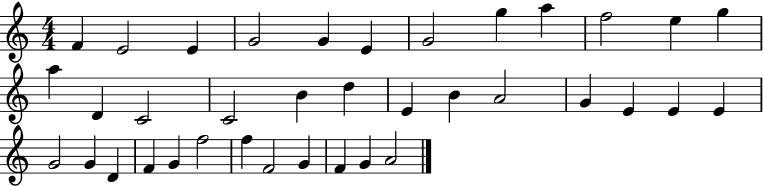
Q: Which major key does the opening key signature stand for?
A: C major